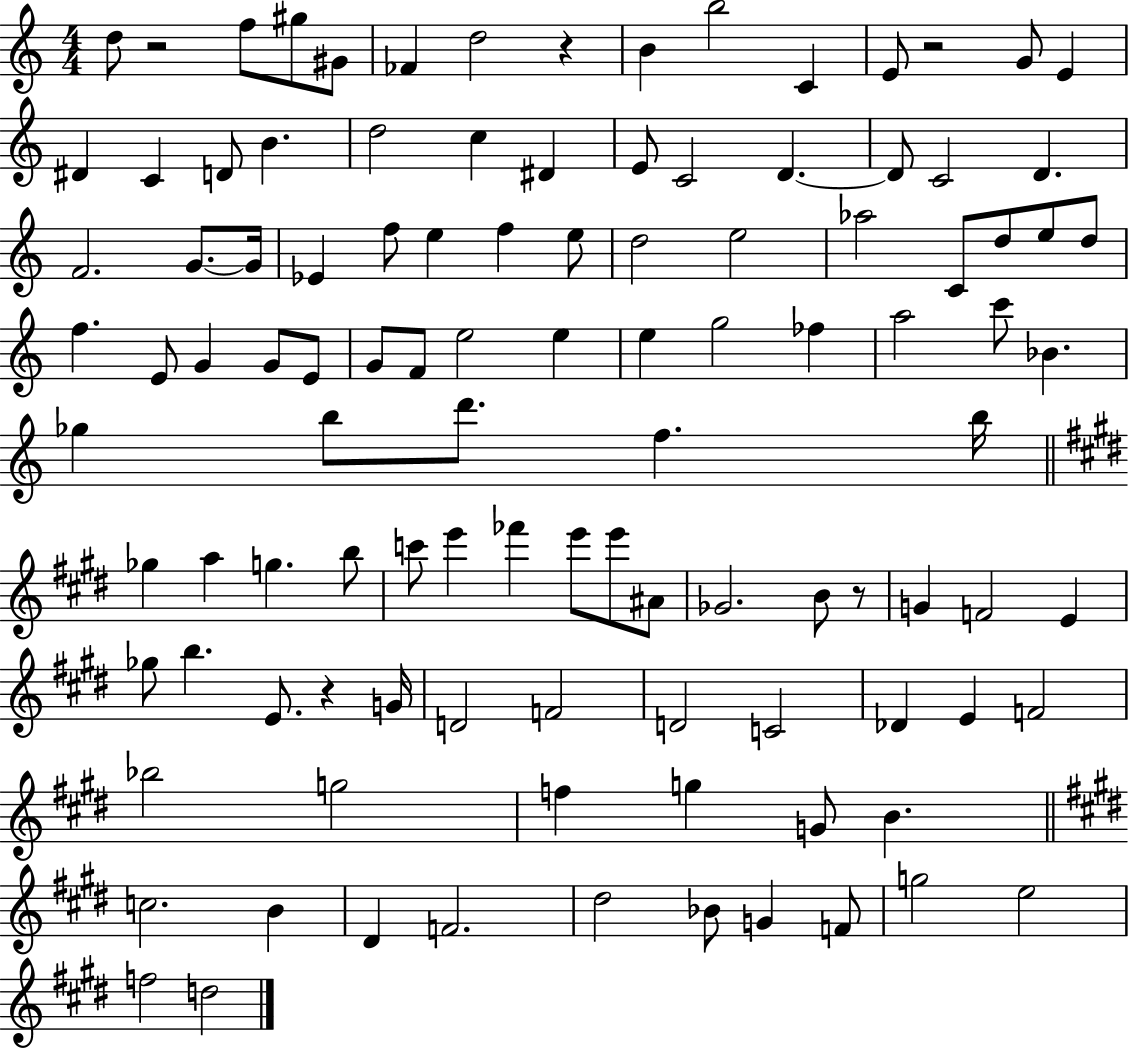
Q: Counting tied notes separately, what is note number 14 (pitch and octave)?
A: C4